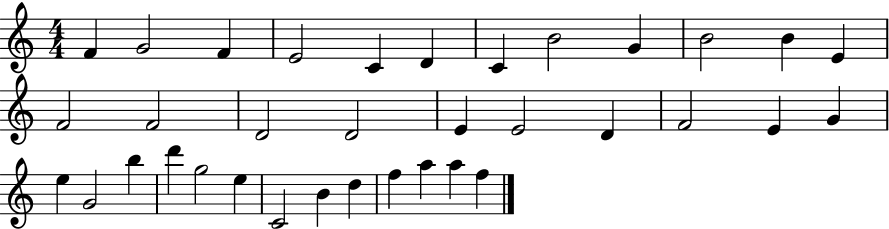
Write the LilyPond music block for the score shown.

{
  \clef treble
  \numericTimeSignature
  \time 4/4
  \key c \major
  f'4 g'2 f'4 | e'2 c'4 d'4 | c'4 b'2 g'4 | b'2 b'4 e'4 | \break f'2 f'2 | d'2 d'2 | e'4 e'2 d'4 | f'2 e'4 g'4 | \break e''4 g'2 b''4 | d'''4 g''2 e''4 | c'2 b'4 d''4 | f''4 a''4 a''4 f''4 | \break \bar "|."
}